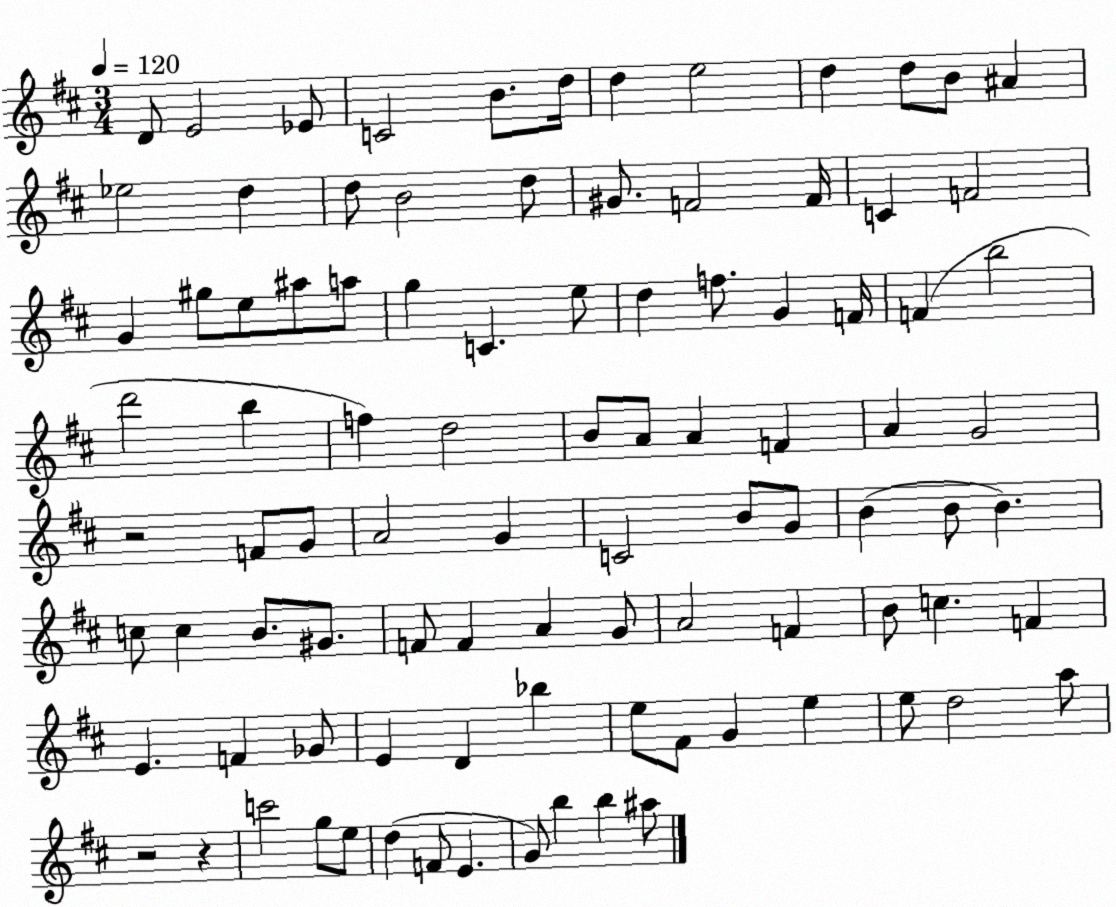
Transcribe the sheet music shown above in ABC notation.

X:1
T:
M:3/4
L:1/8
Q:1/4=120
K:D
D E4 _E | =C4 B3/2 d/2 | d2 e4 | d2 d B ^A2 |
_e4 d2 | d B4 d | ^G3/2 =F4 =F/2 | =C2 =F4 |
G2 ^g e ^a =a | g2 =C3 e | d2 =f3/2 G2 =F/2 | (=F2 b4 |
d'4 b2 | =f2) d4 | B A A2 =F2 | A2 G4 |
z4 =F G | A4 G2 | =C4 B G | (B2 B B3) |
=c =c2 B3/2 ^G3/2 | =F =F2 A2 G | A4 =F2 | B =c3 =F2 |
E3 =F2 _G | E2 D2 _b2 | e F G2 e2 | e d4 a |
z4 z2 | =c'4 g e | (d2 =F E3 | G) b2 b2 ^a |]